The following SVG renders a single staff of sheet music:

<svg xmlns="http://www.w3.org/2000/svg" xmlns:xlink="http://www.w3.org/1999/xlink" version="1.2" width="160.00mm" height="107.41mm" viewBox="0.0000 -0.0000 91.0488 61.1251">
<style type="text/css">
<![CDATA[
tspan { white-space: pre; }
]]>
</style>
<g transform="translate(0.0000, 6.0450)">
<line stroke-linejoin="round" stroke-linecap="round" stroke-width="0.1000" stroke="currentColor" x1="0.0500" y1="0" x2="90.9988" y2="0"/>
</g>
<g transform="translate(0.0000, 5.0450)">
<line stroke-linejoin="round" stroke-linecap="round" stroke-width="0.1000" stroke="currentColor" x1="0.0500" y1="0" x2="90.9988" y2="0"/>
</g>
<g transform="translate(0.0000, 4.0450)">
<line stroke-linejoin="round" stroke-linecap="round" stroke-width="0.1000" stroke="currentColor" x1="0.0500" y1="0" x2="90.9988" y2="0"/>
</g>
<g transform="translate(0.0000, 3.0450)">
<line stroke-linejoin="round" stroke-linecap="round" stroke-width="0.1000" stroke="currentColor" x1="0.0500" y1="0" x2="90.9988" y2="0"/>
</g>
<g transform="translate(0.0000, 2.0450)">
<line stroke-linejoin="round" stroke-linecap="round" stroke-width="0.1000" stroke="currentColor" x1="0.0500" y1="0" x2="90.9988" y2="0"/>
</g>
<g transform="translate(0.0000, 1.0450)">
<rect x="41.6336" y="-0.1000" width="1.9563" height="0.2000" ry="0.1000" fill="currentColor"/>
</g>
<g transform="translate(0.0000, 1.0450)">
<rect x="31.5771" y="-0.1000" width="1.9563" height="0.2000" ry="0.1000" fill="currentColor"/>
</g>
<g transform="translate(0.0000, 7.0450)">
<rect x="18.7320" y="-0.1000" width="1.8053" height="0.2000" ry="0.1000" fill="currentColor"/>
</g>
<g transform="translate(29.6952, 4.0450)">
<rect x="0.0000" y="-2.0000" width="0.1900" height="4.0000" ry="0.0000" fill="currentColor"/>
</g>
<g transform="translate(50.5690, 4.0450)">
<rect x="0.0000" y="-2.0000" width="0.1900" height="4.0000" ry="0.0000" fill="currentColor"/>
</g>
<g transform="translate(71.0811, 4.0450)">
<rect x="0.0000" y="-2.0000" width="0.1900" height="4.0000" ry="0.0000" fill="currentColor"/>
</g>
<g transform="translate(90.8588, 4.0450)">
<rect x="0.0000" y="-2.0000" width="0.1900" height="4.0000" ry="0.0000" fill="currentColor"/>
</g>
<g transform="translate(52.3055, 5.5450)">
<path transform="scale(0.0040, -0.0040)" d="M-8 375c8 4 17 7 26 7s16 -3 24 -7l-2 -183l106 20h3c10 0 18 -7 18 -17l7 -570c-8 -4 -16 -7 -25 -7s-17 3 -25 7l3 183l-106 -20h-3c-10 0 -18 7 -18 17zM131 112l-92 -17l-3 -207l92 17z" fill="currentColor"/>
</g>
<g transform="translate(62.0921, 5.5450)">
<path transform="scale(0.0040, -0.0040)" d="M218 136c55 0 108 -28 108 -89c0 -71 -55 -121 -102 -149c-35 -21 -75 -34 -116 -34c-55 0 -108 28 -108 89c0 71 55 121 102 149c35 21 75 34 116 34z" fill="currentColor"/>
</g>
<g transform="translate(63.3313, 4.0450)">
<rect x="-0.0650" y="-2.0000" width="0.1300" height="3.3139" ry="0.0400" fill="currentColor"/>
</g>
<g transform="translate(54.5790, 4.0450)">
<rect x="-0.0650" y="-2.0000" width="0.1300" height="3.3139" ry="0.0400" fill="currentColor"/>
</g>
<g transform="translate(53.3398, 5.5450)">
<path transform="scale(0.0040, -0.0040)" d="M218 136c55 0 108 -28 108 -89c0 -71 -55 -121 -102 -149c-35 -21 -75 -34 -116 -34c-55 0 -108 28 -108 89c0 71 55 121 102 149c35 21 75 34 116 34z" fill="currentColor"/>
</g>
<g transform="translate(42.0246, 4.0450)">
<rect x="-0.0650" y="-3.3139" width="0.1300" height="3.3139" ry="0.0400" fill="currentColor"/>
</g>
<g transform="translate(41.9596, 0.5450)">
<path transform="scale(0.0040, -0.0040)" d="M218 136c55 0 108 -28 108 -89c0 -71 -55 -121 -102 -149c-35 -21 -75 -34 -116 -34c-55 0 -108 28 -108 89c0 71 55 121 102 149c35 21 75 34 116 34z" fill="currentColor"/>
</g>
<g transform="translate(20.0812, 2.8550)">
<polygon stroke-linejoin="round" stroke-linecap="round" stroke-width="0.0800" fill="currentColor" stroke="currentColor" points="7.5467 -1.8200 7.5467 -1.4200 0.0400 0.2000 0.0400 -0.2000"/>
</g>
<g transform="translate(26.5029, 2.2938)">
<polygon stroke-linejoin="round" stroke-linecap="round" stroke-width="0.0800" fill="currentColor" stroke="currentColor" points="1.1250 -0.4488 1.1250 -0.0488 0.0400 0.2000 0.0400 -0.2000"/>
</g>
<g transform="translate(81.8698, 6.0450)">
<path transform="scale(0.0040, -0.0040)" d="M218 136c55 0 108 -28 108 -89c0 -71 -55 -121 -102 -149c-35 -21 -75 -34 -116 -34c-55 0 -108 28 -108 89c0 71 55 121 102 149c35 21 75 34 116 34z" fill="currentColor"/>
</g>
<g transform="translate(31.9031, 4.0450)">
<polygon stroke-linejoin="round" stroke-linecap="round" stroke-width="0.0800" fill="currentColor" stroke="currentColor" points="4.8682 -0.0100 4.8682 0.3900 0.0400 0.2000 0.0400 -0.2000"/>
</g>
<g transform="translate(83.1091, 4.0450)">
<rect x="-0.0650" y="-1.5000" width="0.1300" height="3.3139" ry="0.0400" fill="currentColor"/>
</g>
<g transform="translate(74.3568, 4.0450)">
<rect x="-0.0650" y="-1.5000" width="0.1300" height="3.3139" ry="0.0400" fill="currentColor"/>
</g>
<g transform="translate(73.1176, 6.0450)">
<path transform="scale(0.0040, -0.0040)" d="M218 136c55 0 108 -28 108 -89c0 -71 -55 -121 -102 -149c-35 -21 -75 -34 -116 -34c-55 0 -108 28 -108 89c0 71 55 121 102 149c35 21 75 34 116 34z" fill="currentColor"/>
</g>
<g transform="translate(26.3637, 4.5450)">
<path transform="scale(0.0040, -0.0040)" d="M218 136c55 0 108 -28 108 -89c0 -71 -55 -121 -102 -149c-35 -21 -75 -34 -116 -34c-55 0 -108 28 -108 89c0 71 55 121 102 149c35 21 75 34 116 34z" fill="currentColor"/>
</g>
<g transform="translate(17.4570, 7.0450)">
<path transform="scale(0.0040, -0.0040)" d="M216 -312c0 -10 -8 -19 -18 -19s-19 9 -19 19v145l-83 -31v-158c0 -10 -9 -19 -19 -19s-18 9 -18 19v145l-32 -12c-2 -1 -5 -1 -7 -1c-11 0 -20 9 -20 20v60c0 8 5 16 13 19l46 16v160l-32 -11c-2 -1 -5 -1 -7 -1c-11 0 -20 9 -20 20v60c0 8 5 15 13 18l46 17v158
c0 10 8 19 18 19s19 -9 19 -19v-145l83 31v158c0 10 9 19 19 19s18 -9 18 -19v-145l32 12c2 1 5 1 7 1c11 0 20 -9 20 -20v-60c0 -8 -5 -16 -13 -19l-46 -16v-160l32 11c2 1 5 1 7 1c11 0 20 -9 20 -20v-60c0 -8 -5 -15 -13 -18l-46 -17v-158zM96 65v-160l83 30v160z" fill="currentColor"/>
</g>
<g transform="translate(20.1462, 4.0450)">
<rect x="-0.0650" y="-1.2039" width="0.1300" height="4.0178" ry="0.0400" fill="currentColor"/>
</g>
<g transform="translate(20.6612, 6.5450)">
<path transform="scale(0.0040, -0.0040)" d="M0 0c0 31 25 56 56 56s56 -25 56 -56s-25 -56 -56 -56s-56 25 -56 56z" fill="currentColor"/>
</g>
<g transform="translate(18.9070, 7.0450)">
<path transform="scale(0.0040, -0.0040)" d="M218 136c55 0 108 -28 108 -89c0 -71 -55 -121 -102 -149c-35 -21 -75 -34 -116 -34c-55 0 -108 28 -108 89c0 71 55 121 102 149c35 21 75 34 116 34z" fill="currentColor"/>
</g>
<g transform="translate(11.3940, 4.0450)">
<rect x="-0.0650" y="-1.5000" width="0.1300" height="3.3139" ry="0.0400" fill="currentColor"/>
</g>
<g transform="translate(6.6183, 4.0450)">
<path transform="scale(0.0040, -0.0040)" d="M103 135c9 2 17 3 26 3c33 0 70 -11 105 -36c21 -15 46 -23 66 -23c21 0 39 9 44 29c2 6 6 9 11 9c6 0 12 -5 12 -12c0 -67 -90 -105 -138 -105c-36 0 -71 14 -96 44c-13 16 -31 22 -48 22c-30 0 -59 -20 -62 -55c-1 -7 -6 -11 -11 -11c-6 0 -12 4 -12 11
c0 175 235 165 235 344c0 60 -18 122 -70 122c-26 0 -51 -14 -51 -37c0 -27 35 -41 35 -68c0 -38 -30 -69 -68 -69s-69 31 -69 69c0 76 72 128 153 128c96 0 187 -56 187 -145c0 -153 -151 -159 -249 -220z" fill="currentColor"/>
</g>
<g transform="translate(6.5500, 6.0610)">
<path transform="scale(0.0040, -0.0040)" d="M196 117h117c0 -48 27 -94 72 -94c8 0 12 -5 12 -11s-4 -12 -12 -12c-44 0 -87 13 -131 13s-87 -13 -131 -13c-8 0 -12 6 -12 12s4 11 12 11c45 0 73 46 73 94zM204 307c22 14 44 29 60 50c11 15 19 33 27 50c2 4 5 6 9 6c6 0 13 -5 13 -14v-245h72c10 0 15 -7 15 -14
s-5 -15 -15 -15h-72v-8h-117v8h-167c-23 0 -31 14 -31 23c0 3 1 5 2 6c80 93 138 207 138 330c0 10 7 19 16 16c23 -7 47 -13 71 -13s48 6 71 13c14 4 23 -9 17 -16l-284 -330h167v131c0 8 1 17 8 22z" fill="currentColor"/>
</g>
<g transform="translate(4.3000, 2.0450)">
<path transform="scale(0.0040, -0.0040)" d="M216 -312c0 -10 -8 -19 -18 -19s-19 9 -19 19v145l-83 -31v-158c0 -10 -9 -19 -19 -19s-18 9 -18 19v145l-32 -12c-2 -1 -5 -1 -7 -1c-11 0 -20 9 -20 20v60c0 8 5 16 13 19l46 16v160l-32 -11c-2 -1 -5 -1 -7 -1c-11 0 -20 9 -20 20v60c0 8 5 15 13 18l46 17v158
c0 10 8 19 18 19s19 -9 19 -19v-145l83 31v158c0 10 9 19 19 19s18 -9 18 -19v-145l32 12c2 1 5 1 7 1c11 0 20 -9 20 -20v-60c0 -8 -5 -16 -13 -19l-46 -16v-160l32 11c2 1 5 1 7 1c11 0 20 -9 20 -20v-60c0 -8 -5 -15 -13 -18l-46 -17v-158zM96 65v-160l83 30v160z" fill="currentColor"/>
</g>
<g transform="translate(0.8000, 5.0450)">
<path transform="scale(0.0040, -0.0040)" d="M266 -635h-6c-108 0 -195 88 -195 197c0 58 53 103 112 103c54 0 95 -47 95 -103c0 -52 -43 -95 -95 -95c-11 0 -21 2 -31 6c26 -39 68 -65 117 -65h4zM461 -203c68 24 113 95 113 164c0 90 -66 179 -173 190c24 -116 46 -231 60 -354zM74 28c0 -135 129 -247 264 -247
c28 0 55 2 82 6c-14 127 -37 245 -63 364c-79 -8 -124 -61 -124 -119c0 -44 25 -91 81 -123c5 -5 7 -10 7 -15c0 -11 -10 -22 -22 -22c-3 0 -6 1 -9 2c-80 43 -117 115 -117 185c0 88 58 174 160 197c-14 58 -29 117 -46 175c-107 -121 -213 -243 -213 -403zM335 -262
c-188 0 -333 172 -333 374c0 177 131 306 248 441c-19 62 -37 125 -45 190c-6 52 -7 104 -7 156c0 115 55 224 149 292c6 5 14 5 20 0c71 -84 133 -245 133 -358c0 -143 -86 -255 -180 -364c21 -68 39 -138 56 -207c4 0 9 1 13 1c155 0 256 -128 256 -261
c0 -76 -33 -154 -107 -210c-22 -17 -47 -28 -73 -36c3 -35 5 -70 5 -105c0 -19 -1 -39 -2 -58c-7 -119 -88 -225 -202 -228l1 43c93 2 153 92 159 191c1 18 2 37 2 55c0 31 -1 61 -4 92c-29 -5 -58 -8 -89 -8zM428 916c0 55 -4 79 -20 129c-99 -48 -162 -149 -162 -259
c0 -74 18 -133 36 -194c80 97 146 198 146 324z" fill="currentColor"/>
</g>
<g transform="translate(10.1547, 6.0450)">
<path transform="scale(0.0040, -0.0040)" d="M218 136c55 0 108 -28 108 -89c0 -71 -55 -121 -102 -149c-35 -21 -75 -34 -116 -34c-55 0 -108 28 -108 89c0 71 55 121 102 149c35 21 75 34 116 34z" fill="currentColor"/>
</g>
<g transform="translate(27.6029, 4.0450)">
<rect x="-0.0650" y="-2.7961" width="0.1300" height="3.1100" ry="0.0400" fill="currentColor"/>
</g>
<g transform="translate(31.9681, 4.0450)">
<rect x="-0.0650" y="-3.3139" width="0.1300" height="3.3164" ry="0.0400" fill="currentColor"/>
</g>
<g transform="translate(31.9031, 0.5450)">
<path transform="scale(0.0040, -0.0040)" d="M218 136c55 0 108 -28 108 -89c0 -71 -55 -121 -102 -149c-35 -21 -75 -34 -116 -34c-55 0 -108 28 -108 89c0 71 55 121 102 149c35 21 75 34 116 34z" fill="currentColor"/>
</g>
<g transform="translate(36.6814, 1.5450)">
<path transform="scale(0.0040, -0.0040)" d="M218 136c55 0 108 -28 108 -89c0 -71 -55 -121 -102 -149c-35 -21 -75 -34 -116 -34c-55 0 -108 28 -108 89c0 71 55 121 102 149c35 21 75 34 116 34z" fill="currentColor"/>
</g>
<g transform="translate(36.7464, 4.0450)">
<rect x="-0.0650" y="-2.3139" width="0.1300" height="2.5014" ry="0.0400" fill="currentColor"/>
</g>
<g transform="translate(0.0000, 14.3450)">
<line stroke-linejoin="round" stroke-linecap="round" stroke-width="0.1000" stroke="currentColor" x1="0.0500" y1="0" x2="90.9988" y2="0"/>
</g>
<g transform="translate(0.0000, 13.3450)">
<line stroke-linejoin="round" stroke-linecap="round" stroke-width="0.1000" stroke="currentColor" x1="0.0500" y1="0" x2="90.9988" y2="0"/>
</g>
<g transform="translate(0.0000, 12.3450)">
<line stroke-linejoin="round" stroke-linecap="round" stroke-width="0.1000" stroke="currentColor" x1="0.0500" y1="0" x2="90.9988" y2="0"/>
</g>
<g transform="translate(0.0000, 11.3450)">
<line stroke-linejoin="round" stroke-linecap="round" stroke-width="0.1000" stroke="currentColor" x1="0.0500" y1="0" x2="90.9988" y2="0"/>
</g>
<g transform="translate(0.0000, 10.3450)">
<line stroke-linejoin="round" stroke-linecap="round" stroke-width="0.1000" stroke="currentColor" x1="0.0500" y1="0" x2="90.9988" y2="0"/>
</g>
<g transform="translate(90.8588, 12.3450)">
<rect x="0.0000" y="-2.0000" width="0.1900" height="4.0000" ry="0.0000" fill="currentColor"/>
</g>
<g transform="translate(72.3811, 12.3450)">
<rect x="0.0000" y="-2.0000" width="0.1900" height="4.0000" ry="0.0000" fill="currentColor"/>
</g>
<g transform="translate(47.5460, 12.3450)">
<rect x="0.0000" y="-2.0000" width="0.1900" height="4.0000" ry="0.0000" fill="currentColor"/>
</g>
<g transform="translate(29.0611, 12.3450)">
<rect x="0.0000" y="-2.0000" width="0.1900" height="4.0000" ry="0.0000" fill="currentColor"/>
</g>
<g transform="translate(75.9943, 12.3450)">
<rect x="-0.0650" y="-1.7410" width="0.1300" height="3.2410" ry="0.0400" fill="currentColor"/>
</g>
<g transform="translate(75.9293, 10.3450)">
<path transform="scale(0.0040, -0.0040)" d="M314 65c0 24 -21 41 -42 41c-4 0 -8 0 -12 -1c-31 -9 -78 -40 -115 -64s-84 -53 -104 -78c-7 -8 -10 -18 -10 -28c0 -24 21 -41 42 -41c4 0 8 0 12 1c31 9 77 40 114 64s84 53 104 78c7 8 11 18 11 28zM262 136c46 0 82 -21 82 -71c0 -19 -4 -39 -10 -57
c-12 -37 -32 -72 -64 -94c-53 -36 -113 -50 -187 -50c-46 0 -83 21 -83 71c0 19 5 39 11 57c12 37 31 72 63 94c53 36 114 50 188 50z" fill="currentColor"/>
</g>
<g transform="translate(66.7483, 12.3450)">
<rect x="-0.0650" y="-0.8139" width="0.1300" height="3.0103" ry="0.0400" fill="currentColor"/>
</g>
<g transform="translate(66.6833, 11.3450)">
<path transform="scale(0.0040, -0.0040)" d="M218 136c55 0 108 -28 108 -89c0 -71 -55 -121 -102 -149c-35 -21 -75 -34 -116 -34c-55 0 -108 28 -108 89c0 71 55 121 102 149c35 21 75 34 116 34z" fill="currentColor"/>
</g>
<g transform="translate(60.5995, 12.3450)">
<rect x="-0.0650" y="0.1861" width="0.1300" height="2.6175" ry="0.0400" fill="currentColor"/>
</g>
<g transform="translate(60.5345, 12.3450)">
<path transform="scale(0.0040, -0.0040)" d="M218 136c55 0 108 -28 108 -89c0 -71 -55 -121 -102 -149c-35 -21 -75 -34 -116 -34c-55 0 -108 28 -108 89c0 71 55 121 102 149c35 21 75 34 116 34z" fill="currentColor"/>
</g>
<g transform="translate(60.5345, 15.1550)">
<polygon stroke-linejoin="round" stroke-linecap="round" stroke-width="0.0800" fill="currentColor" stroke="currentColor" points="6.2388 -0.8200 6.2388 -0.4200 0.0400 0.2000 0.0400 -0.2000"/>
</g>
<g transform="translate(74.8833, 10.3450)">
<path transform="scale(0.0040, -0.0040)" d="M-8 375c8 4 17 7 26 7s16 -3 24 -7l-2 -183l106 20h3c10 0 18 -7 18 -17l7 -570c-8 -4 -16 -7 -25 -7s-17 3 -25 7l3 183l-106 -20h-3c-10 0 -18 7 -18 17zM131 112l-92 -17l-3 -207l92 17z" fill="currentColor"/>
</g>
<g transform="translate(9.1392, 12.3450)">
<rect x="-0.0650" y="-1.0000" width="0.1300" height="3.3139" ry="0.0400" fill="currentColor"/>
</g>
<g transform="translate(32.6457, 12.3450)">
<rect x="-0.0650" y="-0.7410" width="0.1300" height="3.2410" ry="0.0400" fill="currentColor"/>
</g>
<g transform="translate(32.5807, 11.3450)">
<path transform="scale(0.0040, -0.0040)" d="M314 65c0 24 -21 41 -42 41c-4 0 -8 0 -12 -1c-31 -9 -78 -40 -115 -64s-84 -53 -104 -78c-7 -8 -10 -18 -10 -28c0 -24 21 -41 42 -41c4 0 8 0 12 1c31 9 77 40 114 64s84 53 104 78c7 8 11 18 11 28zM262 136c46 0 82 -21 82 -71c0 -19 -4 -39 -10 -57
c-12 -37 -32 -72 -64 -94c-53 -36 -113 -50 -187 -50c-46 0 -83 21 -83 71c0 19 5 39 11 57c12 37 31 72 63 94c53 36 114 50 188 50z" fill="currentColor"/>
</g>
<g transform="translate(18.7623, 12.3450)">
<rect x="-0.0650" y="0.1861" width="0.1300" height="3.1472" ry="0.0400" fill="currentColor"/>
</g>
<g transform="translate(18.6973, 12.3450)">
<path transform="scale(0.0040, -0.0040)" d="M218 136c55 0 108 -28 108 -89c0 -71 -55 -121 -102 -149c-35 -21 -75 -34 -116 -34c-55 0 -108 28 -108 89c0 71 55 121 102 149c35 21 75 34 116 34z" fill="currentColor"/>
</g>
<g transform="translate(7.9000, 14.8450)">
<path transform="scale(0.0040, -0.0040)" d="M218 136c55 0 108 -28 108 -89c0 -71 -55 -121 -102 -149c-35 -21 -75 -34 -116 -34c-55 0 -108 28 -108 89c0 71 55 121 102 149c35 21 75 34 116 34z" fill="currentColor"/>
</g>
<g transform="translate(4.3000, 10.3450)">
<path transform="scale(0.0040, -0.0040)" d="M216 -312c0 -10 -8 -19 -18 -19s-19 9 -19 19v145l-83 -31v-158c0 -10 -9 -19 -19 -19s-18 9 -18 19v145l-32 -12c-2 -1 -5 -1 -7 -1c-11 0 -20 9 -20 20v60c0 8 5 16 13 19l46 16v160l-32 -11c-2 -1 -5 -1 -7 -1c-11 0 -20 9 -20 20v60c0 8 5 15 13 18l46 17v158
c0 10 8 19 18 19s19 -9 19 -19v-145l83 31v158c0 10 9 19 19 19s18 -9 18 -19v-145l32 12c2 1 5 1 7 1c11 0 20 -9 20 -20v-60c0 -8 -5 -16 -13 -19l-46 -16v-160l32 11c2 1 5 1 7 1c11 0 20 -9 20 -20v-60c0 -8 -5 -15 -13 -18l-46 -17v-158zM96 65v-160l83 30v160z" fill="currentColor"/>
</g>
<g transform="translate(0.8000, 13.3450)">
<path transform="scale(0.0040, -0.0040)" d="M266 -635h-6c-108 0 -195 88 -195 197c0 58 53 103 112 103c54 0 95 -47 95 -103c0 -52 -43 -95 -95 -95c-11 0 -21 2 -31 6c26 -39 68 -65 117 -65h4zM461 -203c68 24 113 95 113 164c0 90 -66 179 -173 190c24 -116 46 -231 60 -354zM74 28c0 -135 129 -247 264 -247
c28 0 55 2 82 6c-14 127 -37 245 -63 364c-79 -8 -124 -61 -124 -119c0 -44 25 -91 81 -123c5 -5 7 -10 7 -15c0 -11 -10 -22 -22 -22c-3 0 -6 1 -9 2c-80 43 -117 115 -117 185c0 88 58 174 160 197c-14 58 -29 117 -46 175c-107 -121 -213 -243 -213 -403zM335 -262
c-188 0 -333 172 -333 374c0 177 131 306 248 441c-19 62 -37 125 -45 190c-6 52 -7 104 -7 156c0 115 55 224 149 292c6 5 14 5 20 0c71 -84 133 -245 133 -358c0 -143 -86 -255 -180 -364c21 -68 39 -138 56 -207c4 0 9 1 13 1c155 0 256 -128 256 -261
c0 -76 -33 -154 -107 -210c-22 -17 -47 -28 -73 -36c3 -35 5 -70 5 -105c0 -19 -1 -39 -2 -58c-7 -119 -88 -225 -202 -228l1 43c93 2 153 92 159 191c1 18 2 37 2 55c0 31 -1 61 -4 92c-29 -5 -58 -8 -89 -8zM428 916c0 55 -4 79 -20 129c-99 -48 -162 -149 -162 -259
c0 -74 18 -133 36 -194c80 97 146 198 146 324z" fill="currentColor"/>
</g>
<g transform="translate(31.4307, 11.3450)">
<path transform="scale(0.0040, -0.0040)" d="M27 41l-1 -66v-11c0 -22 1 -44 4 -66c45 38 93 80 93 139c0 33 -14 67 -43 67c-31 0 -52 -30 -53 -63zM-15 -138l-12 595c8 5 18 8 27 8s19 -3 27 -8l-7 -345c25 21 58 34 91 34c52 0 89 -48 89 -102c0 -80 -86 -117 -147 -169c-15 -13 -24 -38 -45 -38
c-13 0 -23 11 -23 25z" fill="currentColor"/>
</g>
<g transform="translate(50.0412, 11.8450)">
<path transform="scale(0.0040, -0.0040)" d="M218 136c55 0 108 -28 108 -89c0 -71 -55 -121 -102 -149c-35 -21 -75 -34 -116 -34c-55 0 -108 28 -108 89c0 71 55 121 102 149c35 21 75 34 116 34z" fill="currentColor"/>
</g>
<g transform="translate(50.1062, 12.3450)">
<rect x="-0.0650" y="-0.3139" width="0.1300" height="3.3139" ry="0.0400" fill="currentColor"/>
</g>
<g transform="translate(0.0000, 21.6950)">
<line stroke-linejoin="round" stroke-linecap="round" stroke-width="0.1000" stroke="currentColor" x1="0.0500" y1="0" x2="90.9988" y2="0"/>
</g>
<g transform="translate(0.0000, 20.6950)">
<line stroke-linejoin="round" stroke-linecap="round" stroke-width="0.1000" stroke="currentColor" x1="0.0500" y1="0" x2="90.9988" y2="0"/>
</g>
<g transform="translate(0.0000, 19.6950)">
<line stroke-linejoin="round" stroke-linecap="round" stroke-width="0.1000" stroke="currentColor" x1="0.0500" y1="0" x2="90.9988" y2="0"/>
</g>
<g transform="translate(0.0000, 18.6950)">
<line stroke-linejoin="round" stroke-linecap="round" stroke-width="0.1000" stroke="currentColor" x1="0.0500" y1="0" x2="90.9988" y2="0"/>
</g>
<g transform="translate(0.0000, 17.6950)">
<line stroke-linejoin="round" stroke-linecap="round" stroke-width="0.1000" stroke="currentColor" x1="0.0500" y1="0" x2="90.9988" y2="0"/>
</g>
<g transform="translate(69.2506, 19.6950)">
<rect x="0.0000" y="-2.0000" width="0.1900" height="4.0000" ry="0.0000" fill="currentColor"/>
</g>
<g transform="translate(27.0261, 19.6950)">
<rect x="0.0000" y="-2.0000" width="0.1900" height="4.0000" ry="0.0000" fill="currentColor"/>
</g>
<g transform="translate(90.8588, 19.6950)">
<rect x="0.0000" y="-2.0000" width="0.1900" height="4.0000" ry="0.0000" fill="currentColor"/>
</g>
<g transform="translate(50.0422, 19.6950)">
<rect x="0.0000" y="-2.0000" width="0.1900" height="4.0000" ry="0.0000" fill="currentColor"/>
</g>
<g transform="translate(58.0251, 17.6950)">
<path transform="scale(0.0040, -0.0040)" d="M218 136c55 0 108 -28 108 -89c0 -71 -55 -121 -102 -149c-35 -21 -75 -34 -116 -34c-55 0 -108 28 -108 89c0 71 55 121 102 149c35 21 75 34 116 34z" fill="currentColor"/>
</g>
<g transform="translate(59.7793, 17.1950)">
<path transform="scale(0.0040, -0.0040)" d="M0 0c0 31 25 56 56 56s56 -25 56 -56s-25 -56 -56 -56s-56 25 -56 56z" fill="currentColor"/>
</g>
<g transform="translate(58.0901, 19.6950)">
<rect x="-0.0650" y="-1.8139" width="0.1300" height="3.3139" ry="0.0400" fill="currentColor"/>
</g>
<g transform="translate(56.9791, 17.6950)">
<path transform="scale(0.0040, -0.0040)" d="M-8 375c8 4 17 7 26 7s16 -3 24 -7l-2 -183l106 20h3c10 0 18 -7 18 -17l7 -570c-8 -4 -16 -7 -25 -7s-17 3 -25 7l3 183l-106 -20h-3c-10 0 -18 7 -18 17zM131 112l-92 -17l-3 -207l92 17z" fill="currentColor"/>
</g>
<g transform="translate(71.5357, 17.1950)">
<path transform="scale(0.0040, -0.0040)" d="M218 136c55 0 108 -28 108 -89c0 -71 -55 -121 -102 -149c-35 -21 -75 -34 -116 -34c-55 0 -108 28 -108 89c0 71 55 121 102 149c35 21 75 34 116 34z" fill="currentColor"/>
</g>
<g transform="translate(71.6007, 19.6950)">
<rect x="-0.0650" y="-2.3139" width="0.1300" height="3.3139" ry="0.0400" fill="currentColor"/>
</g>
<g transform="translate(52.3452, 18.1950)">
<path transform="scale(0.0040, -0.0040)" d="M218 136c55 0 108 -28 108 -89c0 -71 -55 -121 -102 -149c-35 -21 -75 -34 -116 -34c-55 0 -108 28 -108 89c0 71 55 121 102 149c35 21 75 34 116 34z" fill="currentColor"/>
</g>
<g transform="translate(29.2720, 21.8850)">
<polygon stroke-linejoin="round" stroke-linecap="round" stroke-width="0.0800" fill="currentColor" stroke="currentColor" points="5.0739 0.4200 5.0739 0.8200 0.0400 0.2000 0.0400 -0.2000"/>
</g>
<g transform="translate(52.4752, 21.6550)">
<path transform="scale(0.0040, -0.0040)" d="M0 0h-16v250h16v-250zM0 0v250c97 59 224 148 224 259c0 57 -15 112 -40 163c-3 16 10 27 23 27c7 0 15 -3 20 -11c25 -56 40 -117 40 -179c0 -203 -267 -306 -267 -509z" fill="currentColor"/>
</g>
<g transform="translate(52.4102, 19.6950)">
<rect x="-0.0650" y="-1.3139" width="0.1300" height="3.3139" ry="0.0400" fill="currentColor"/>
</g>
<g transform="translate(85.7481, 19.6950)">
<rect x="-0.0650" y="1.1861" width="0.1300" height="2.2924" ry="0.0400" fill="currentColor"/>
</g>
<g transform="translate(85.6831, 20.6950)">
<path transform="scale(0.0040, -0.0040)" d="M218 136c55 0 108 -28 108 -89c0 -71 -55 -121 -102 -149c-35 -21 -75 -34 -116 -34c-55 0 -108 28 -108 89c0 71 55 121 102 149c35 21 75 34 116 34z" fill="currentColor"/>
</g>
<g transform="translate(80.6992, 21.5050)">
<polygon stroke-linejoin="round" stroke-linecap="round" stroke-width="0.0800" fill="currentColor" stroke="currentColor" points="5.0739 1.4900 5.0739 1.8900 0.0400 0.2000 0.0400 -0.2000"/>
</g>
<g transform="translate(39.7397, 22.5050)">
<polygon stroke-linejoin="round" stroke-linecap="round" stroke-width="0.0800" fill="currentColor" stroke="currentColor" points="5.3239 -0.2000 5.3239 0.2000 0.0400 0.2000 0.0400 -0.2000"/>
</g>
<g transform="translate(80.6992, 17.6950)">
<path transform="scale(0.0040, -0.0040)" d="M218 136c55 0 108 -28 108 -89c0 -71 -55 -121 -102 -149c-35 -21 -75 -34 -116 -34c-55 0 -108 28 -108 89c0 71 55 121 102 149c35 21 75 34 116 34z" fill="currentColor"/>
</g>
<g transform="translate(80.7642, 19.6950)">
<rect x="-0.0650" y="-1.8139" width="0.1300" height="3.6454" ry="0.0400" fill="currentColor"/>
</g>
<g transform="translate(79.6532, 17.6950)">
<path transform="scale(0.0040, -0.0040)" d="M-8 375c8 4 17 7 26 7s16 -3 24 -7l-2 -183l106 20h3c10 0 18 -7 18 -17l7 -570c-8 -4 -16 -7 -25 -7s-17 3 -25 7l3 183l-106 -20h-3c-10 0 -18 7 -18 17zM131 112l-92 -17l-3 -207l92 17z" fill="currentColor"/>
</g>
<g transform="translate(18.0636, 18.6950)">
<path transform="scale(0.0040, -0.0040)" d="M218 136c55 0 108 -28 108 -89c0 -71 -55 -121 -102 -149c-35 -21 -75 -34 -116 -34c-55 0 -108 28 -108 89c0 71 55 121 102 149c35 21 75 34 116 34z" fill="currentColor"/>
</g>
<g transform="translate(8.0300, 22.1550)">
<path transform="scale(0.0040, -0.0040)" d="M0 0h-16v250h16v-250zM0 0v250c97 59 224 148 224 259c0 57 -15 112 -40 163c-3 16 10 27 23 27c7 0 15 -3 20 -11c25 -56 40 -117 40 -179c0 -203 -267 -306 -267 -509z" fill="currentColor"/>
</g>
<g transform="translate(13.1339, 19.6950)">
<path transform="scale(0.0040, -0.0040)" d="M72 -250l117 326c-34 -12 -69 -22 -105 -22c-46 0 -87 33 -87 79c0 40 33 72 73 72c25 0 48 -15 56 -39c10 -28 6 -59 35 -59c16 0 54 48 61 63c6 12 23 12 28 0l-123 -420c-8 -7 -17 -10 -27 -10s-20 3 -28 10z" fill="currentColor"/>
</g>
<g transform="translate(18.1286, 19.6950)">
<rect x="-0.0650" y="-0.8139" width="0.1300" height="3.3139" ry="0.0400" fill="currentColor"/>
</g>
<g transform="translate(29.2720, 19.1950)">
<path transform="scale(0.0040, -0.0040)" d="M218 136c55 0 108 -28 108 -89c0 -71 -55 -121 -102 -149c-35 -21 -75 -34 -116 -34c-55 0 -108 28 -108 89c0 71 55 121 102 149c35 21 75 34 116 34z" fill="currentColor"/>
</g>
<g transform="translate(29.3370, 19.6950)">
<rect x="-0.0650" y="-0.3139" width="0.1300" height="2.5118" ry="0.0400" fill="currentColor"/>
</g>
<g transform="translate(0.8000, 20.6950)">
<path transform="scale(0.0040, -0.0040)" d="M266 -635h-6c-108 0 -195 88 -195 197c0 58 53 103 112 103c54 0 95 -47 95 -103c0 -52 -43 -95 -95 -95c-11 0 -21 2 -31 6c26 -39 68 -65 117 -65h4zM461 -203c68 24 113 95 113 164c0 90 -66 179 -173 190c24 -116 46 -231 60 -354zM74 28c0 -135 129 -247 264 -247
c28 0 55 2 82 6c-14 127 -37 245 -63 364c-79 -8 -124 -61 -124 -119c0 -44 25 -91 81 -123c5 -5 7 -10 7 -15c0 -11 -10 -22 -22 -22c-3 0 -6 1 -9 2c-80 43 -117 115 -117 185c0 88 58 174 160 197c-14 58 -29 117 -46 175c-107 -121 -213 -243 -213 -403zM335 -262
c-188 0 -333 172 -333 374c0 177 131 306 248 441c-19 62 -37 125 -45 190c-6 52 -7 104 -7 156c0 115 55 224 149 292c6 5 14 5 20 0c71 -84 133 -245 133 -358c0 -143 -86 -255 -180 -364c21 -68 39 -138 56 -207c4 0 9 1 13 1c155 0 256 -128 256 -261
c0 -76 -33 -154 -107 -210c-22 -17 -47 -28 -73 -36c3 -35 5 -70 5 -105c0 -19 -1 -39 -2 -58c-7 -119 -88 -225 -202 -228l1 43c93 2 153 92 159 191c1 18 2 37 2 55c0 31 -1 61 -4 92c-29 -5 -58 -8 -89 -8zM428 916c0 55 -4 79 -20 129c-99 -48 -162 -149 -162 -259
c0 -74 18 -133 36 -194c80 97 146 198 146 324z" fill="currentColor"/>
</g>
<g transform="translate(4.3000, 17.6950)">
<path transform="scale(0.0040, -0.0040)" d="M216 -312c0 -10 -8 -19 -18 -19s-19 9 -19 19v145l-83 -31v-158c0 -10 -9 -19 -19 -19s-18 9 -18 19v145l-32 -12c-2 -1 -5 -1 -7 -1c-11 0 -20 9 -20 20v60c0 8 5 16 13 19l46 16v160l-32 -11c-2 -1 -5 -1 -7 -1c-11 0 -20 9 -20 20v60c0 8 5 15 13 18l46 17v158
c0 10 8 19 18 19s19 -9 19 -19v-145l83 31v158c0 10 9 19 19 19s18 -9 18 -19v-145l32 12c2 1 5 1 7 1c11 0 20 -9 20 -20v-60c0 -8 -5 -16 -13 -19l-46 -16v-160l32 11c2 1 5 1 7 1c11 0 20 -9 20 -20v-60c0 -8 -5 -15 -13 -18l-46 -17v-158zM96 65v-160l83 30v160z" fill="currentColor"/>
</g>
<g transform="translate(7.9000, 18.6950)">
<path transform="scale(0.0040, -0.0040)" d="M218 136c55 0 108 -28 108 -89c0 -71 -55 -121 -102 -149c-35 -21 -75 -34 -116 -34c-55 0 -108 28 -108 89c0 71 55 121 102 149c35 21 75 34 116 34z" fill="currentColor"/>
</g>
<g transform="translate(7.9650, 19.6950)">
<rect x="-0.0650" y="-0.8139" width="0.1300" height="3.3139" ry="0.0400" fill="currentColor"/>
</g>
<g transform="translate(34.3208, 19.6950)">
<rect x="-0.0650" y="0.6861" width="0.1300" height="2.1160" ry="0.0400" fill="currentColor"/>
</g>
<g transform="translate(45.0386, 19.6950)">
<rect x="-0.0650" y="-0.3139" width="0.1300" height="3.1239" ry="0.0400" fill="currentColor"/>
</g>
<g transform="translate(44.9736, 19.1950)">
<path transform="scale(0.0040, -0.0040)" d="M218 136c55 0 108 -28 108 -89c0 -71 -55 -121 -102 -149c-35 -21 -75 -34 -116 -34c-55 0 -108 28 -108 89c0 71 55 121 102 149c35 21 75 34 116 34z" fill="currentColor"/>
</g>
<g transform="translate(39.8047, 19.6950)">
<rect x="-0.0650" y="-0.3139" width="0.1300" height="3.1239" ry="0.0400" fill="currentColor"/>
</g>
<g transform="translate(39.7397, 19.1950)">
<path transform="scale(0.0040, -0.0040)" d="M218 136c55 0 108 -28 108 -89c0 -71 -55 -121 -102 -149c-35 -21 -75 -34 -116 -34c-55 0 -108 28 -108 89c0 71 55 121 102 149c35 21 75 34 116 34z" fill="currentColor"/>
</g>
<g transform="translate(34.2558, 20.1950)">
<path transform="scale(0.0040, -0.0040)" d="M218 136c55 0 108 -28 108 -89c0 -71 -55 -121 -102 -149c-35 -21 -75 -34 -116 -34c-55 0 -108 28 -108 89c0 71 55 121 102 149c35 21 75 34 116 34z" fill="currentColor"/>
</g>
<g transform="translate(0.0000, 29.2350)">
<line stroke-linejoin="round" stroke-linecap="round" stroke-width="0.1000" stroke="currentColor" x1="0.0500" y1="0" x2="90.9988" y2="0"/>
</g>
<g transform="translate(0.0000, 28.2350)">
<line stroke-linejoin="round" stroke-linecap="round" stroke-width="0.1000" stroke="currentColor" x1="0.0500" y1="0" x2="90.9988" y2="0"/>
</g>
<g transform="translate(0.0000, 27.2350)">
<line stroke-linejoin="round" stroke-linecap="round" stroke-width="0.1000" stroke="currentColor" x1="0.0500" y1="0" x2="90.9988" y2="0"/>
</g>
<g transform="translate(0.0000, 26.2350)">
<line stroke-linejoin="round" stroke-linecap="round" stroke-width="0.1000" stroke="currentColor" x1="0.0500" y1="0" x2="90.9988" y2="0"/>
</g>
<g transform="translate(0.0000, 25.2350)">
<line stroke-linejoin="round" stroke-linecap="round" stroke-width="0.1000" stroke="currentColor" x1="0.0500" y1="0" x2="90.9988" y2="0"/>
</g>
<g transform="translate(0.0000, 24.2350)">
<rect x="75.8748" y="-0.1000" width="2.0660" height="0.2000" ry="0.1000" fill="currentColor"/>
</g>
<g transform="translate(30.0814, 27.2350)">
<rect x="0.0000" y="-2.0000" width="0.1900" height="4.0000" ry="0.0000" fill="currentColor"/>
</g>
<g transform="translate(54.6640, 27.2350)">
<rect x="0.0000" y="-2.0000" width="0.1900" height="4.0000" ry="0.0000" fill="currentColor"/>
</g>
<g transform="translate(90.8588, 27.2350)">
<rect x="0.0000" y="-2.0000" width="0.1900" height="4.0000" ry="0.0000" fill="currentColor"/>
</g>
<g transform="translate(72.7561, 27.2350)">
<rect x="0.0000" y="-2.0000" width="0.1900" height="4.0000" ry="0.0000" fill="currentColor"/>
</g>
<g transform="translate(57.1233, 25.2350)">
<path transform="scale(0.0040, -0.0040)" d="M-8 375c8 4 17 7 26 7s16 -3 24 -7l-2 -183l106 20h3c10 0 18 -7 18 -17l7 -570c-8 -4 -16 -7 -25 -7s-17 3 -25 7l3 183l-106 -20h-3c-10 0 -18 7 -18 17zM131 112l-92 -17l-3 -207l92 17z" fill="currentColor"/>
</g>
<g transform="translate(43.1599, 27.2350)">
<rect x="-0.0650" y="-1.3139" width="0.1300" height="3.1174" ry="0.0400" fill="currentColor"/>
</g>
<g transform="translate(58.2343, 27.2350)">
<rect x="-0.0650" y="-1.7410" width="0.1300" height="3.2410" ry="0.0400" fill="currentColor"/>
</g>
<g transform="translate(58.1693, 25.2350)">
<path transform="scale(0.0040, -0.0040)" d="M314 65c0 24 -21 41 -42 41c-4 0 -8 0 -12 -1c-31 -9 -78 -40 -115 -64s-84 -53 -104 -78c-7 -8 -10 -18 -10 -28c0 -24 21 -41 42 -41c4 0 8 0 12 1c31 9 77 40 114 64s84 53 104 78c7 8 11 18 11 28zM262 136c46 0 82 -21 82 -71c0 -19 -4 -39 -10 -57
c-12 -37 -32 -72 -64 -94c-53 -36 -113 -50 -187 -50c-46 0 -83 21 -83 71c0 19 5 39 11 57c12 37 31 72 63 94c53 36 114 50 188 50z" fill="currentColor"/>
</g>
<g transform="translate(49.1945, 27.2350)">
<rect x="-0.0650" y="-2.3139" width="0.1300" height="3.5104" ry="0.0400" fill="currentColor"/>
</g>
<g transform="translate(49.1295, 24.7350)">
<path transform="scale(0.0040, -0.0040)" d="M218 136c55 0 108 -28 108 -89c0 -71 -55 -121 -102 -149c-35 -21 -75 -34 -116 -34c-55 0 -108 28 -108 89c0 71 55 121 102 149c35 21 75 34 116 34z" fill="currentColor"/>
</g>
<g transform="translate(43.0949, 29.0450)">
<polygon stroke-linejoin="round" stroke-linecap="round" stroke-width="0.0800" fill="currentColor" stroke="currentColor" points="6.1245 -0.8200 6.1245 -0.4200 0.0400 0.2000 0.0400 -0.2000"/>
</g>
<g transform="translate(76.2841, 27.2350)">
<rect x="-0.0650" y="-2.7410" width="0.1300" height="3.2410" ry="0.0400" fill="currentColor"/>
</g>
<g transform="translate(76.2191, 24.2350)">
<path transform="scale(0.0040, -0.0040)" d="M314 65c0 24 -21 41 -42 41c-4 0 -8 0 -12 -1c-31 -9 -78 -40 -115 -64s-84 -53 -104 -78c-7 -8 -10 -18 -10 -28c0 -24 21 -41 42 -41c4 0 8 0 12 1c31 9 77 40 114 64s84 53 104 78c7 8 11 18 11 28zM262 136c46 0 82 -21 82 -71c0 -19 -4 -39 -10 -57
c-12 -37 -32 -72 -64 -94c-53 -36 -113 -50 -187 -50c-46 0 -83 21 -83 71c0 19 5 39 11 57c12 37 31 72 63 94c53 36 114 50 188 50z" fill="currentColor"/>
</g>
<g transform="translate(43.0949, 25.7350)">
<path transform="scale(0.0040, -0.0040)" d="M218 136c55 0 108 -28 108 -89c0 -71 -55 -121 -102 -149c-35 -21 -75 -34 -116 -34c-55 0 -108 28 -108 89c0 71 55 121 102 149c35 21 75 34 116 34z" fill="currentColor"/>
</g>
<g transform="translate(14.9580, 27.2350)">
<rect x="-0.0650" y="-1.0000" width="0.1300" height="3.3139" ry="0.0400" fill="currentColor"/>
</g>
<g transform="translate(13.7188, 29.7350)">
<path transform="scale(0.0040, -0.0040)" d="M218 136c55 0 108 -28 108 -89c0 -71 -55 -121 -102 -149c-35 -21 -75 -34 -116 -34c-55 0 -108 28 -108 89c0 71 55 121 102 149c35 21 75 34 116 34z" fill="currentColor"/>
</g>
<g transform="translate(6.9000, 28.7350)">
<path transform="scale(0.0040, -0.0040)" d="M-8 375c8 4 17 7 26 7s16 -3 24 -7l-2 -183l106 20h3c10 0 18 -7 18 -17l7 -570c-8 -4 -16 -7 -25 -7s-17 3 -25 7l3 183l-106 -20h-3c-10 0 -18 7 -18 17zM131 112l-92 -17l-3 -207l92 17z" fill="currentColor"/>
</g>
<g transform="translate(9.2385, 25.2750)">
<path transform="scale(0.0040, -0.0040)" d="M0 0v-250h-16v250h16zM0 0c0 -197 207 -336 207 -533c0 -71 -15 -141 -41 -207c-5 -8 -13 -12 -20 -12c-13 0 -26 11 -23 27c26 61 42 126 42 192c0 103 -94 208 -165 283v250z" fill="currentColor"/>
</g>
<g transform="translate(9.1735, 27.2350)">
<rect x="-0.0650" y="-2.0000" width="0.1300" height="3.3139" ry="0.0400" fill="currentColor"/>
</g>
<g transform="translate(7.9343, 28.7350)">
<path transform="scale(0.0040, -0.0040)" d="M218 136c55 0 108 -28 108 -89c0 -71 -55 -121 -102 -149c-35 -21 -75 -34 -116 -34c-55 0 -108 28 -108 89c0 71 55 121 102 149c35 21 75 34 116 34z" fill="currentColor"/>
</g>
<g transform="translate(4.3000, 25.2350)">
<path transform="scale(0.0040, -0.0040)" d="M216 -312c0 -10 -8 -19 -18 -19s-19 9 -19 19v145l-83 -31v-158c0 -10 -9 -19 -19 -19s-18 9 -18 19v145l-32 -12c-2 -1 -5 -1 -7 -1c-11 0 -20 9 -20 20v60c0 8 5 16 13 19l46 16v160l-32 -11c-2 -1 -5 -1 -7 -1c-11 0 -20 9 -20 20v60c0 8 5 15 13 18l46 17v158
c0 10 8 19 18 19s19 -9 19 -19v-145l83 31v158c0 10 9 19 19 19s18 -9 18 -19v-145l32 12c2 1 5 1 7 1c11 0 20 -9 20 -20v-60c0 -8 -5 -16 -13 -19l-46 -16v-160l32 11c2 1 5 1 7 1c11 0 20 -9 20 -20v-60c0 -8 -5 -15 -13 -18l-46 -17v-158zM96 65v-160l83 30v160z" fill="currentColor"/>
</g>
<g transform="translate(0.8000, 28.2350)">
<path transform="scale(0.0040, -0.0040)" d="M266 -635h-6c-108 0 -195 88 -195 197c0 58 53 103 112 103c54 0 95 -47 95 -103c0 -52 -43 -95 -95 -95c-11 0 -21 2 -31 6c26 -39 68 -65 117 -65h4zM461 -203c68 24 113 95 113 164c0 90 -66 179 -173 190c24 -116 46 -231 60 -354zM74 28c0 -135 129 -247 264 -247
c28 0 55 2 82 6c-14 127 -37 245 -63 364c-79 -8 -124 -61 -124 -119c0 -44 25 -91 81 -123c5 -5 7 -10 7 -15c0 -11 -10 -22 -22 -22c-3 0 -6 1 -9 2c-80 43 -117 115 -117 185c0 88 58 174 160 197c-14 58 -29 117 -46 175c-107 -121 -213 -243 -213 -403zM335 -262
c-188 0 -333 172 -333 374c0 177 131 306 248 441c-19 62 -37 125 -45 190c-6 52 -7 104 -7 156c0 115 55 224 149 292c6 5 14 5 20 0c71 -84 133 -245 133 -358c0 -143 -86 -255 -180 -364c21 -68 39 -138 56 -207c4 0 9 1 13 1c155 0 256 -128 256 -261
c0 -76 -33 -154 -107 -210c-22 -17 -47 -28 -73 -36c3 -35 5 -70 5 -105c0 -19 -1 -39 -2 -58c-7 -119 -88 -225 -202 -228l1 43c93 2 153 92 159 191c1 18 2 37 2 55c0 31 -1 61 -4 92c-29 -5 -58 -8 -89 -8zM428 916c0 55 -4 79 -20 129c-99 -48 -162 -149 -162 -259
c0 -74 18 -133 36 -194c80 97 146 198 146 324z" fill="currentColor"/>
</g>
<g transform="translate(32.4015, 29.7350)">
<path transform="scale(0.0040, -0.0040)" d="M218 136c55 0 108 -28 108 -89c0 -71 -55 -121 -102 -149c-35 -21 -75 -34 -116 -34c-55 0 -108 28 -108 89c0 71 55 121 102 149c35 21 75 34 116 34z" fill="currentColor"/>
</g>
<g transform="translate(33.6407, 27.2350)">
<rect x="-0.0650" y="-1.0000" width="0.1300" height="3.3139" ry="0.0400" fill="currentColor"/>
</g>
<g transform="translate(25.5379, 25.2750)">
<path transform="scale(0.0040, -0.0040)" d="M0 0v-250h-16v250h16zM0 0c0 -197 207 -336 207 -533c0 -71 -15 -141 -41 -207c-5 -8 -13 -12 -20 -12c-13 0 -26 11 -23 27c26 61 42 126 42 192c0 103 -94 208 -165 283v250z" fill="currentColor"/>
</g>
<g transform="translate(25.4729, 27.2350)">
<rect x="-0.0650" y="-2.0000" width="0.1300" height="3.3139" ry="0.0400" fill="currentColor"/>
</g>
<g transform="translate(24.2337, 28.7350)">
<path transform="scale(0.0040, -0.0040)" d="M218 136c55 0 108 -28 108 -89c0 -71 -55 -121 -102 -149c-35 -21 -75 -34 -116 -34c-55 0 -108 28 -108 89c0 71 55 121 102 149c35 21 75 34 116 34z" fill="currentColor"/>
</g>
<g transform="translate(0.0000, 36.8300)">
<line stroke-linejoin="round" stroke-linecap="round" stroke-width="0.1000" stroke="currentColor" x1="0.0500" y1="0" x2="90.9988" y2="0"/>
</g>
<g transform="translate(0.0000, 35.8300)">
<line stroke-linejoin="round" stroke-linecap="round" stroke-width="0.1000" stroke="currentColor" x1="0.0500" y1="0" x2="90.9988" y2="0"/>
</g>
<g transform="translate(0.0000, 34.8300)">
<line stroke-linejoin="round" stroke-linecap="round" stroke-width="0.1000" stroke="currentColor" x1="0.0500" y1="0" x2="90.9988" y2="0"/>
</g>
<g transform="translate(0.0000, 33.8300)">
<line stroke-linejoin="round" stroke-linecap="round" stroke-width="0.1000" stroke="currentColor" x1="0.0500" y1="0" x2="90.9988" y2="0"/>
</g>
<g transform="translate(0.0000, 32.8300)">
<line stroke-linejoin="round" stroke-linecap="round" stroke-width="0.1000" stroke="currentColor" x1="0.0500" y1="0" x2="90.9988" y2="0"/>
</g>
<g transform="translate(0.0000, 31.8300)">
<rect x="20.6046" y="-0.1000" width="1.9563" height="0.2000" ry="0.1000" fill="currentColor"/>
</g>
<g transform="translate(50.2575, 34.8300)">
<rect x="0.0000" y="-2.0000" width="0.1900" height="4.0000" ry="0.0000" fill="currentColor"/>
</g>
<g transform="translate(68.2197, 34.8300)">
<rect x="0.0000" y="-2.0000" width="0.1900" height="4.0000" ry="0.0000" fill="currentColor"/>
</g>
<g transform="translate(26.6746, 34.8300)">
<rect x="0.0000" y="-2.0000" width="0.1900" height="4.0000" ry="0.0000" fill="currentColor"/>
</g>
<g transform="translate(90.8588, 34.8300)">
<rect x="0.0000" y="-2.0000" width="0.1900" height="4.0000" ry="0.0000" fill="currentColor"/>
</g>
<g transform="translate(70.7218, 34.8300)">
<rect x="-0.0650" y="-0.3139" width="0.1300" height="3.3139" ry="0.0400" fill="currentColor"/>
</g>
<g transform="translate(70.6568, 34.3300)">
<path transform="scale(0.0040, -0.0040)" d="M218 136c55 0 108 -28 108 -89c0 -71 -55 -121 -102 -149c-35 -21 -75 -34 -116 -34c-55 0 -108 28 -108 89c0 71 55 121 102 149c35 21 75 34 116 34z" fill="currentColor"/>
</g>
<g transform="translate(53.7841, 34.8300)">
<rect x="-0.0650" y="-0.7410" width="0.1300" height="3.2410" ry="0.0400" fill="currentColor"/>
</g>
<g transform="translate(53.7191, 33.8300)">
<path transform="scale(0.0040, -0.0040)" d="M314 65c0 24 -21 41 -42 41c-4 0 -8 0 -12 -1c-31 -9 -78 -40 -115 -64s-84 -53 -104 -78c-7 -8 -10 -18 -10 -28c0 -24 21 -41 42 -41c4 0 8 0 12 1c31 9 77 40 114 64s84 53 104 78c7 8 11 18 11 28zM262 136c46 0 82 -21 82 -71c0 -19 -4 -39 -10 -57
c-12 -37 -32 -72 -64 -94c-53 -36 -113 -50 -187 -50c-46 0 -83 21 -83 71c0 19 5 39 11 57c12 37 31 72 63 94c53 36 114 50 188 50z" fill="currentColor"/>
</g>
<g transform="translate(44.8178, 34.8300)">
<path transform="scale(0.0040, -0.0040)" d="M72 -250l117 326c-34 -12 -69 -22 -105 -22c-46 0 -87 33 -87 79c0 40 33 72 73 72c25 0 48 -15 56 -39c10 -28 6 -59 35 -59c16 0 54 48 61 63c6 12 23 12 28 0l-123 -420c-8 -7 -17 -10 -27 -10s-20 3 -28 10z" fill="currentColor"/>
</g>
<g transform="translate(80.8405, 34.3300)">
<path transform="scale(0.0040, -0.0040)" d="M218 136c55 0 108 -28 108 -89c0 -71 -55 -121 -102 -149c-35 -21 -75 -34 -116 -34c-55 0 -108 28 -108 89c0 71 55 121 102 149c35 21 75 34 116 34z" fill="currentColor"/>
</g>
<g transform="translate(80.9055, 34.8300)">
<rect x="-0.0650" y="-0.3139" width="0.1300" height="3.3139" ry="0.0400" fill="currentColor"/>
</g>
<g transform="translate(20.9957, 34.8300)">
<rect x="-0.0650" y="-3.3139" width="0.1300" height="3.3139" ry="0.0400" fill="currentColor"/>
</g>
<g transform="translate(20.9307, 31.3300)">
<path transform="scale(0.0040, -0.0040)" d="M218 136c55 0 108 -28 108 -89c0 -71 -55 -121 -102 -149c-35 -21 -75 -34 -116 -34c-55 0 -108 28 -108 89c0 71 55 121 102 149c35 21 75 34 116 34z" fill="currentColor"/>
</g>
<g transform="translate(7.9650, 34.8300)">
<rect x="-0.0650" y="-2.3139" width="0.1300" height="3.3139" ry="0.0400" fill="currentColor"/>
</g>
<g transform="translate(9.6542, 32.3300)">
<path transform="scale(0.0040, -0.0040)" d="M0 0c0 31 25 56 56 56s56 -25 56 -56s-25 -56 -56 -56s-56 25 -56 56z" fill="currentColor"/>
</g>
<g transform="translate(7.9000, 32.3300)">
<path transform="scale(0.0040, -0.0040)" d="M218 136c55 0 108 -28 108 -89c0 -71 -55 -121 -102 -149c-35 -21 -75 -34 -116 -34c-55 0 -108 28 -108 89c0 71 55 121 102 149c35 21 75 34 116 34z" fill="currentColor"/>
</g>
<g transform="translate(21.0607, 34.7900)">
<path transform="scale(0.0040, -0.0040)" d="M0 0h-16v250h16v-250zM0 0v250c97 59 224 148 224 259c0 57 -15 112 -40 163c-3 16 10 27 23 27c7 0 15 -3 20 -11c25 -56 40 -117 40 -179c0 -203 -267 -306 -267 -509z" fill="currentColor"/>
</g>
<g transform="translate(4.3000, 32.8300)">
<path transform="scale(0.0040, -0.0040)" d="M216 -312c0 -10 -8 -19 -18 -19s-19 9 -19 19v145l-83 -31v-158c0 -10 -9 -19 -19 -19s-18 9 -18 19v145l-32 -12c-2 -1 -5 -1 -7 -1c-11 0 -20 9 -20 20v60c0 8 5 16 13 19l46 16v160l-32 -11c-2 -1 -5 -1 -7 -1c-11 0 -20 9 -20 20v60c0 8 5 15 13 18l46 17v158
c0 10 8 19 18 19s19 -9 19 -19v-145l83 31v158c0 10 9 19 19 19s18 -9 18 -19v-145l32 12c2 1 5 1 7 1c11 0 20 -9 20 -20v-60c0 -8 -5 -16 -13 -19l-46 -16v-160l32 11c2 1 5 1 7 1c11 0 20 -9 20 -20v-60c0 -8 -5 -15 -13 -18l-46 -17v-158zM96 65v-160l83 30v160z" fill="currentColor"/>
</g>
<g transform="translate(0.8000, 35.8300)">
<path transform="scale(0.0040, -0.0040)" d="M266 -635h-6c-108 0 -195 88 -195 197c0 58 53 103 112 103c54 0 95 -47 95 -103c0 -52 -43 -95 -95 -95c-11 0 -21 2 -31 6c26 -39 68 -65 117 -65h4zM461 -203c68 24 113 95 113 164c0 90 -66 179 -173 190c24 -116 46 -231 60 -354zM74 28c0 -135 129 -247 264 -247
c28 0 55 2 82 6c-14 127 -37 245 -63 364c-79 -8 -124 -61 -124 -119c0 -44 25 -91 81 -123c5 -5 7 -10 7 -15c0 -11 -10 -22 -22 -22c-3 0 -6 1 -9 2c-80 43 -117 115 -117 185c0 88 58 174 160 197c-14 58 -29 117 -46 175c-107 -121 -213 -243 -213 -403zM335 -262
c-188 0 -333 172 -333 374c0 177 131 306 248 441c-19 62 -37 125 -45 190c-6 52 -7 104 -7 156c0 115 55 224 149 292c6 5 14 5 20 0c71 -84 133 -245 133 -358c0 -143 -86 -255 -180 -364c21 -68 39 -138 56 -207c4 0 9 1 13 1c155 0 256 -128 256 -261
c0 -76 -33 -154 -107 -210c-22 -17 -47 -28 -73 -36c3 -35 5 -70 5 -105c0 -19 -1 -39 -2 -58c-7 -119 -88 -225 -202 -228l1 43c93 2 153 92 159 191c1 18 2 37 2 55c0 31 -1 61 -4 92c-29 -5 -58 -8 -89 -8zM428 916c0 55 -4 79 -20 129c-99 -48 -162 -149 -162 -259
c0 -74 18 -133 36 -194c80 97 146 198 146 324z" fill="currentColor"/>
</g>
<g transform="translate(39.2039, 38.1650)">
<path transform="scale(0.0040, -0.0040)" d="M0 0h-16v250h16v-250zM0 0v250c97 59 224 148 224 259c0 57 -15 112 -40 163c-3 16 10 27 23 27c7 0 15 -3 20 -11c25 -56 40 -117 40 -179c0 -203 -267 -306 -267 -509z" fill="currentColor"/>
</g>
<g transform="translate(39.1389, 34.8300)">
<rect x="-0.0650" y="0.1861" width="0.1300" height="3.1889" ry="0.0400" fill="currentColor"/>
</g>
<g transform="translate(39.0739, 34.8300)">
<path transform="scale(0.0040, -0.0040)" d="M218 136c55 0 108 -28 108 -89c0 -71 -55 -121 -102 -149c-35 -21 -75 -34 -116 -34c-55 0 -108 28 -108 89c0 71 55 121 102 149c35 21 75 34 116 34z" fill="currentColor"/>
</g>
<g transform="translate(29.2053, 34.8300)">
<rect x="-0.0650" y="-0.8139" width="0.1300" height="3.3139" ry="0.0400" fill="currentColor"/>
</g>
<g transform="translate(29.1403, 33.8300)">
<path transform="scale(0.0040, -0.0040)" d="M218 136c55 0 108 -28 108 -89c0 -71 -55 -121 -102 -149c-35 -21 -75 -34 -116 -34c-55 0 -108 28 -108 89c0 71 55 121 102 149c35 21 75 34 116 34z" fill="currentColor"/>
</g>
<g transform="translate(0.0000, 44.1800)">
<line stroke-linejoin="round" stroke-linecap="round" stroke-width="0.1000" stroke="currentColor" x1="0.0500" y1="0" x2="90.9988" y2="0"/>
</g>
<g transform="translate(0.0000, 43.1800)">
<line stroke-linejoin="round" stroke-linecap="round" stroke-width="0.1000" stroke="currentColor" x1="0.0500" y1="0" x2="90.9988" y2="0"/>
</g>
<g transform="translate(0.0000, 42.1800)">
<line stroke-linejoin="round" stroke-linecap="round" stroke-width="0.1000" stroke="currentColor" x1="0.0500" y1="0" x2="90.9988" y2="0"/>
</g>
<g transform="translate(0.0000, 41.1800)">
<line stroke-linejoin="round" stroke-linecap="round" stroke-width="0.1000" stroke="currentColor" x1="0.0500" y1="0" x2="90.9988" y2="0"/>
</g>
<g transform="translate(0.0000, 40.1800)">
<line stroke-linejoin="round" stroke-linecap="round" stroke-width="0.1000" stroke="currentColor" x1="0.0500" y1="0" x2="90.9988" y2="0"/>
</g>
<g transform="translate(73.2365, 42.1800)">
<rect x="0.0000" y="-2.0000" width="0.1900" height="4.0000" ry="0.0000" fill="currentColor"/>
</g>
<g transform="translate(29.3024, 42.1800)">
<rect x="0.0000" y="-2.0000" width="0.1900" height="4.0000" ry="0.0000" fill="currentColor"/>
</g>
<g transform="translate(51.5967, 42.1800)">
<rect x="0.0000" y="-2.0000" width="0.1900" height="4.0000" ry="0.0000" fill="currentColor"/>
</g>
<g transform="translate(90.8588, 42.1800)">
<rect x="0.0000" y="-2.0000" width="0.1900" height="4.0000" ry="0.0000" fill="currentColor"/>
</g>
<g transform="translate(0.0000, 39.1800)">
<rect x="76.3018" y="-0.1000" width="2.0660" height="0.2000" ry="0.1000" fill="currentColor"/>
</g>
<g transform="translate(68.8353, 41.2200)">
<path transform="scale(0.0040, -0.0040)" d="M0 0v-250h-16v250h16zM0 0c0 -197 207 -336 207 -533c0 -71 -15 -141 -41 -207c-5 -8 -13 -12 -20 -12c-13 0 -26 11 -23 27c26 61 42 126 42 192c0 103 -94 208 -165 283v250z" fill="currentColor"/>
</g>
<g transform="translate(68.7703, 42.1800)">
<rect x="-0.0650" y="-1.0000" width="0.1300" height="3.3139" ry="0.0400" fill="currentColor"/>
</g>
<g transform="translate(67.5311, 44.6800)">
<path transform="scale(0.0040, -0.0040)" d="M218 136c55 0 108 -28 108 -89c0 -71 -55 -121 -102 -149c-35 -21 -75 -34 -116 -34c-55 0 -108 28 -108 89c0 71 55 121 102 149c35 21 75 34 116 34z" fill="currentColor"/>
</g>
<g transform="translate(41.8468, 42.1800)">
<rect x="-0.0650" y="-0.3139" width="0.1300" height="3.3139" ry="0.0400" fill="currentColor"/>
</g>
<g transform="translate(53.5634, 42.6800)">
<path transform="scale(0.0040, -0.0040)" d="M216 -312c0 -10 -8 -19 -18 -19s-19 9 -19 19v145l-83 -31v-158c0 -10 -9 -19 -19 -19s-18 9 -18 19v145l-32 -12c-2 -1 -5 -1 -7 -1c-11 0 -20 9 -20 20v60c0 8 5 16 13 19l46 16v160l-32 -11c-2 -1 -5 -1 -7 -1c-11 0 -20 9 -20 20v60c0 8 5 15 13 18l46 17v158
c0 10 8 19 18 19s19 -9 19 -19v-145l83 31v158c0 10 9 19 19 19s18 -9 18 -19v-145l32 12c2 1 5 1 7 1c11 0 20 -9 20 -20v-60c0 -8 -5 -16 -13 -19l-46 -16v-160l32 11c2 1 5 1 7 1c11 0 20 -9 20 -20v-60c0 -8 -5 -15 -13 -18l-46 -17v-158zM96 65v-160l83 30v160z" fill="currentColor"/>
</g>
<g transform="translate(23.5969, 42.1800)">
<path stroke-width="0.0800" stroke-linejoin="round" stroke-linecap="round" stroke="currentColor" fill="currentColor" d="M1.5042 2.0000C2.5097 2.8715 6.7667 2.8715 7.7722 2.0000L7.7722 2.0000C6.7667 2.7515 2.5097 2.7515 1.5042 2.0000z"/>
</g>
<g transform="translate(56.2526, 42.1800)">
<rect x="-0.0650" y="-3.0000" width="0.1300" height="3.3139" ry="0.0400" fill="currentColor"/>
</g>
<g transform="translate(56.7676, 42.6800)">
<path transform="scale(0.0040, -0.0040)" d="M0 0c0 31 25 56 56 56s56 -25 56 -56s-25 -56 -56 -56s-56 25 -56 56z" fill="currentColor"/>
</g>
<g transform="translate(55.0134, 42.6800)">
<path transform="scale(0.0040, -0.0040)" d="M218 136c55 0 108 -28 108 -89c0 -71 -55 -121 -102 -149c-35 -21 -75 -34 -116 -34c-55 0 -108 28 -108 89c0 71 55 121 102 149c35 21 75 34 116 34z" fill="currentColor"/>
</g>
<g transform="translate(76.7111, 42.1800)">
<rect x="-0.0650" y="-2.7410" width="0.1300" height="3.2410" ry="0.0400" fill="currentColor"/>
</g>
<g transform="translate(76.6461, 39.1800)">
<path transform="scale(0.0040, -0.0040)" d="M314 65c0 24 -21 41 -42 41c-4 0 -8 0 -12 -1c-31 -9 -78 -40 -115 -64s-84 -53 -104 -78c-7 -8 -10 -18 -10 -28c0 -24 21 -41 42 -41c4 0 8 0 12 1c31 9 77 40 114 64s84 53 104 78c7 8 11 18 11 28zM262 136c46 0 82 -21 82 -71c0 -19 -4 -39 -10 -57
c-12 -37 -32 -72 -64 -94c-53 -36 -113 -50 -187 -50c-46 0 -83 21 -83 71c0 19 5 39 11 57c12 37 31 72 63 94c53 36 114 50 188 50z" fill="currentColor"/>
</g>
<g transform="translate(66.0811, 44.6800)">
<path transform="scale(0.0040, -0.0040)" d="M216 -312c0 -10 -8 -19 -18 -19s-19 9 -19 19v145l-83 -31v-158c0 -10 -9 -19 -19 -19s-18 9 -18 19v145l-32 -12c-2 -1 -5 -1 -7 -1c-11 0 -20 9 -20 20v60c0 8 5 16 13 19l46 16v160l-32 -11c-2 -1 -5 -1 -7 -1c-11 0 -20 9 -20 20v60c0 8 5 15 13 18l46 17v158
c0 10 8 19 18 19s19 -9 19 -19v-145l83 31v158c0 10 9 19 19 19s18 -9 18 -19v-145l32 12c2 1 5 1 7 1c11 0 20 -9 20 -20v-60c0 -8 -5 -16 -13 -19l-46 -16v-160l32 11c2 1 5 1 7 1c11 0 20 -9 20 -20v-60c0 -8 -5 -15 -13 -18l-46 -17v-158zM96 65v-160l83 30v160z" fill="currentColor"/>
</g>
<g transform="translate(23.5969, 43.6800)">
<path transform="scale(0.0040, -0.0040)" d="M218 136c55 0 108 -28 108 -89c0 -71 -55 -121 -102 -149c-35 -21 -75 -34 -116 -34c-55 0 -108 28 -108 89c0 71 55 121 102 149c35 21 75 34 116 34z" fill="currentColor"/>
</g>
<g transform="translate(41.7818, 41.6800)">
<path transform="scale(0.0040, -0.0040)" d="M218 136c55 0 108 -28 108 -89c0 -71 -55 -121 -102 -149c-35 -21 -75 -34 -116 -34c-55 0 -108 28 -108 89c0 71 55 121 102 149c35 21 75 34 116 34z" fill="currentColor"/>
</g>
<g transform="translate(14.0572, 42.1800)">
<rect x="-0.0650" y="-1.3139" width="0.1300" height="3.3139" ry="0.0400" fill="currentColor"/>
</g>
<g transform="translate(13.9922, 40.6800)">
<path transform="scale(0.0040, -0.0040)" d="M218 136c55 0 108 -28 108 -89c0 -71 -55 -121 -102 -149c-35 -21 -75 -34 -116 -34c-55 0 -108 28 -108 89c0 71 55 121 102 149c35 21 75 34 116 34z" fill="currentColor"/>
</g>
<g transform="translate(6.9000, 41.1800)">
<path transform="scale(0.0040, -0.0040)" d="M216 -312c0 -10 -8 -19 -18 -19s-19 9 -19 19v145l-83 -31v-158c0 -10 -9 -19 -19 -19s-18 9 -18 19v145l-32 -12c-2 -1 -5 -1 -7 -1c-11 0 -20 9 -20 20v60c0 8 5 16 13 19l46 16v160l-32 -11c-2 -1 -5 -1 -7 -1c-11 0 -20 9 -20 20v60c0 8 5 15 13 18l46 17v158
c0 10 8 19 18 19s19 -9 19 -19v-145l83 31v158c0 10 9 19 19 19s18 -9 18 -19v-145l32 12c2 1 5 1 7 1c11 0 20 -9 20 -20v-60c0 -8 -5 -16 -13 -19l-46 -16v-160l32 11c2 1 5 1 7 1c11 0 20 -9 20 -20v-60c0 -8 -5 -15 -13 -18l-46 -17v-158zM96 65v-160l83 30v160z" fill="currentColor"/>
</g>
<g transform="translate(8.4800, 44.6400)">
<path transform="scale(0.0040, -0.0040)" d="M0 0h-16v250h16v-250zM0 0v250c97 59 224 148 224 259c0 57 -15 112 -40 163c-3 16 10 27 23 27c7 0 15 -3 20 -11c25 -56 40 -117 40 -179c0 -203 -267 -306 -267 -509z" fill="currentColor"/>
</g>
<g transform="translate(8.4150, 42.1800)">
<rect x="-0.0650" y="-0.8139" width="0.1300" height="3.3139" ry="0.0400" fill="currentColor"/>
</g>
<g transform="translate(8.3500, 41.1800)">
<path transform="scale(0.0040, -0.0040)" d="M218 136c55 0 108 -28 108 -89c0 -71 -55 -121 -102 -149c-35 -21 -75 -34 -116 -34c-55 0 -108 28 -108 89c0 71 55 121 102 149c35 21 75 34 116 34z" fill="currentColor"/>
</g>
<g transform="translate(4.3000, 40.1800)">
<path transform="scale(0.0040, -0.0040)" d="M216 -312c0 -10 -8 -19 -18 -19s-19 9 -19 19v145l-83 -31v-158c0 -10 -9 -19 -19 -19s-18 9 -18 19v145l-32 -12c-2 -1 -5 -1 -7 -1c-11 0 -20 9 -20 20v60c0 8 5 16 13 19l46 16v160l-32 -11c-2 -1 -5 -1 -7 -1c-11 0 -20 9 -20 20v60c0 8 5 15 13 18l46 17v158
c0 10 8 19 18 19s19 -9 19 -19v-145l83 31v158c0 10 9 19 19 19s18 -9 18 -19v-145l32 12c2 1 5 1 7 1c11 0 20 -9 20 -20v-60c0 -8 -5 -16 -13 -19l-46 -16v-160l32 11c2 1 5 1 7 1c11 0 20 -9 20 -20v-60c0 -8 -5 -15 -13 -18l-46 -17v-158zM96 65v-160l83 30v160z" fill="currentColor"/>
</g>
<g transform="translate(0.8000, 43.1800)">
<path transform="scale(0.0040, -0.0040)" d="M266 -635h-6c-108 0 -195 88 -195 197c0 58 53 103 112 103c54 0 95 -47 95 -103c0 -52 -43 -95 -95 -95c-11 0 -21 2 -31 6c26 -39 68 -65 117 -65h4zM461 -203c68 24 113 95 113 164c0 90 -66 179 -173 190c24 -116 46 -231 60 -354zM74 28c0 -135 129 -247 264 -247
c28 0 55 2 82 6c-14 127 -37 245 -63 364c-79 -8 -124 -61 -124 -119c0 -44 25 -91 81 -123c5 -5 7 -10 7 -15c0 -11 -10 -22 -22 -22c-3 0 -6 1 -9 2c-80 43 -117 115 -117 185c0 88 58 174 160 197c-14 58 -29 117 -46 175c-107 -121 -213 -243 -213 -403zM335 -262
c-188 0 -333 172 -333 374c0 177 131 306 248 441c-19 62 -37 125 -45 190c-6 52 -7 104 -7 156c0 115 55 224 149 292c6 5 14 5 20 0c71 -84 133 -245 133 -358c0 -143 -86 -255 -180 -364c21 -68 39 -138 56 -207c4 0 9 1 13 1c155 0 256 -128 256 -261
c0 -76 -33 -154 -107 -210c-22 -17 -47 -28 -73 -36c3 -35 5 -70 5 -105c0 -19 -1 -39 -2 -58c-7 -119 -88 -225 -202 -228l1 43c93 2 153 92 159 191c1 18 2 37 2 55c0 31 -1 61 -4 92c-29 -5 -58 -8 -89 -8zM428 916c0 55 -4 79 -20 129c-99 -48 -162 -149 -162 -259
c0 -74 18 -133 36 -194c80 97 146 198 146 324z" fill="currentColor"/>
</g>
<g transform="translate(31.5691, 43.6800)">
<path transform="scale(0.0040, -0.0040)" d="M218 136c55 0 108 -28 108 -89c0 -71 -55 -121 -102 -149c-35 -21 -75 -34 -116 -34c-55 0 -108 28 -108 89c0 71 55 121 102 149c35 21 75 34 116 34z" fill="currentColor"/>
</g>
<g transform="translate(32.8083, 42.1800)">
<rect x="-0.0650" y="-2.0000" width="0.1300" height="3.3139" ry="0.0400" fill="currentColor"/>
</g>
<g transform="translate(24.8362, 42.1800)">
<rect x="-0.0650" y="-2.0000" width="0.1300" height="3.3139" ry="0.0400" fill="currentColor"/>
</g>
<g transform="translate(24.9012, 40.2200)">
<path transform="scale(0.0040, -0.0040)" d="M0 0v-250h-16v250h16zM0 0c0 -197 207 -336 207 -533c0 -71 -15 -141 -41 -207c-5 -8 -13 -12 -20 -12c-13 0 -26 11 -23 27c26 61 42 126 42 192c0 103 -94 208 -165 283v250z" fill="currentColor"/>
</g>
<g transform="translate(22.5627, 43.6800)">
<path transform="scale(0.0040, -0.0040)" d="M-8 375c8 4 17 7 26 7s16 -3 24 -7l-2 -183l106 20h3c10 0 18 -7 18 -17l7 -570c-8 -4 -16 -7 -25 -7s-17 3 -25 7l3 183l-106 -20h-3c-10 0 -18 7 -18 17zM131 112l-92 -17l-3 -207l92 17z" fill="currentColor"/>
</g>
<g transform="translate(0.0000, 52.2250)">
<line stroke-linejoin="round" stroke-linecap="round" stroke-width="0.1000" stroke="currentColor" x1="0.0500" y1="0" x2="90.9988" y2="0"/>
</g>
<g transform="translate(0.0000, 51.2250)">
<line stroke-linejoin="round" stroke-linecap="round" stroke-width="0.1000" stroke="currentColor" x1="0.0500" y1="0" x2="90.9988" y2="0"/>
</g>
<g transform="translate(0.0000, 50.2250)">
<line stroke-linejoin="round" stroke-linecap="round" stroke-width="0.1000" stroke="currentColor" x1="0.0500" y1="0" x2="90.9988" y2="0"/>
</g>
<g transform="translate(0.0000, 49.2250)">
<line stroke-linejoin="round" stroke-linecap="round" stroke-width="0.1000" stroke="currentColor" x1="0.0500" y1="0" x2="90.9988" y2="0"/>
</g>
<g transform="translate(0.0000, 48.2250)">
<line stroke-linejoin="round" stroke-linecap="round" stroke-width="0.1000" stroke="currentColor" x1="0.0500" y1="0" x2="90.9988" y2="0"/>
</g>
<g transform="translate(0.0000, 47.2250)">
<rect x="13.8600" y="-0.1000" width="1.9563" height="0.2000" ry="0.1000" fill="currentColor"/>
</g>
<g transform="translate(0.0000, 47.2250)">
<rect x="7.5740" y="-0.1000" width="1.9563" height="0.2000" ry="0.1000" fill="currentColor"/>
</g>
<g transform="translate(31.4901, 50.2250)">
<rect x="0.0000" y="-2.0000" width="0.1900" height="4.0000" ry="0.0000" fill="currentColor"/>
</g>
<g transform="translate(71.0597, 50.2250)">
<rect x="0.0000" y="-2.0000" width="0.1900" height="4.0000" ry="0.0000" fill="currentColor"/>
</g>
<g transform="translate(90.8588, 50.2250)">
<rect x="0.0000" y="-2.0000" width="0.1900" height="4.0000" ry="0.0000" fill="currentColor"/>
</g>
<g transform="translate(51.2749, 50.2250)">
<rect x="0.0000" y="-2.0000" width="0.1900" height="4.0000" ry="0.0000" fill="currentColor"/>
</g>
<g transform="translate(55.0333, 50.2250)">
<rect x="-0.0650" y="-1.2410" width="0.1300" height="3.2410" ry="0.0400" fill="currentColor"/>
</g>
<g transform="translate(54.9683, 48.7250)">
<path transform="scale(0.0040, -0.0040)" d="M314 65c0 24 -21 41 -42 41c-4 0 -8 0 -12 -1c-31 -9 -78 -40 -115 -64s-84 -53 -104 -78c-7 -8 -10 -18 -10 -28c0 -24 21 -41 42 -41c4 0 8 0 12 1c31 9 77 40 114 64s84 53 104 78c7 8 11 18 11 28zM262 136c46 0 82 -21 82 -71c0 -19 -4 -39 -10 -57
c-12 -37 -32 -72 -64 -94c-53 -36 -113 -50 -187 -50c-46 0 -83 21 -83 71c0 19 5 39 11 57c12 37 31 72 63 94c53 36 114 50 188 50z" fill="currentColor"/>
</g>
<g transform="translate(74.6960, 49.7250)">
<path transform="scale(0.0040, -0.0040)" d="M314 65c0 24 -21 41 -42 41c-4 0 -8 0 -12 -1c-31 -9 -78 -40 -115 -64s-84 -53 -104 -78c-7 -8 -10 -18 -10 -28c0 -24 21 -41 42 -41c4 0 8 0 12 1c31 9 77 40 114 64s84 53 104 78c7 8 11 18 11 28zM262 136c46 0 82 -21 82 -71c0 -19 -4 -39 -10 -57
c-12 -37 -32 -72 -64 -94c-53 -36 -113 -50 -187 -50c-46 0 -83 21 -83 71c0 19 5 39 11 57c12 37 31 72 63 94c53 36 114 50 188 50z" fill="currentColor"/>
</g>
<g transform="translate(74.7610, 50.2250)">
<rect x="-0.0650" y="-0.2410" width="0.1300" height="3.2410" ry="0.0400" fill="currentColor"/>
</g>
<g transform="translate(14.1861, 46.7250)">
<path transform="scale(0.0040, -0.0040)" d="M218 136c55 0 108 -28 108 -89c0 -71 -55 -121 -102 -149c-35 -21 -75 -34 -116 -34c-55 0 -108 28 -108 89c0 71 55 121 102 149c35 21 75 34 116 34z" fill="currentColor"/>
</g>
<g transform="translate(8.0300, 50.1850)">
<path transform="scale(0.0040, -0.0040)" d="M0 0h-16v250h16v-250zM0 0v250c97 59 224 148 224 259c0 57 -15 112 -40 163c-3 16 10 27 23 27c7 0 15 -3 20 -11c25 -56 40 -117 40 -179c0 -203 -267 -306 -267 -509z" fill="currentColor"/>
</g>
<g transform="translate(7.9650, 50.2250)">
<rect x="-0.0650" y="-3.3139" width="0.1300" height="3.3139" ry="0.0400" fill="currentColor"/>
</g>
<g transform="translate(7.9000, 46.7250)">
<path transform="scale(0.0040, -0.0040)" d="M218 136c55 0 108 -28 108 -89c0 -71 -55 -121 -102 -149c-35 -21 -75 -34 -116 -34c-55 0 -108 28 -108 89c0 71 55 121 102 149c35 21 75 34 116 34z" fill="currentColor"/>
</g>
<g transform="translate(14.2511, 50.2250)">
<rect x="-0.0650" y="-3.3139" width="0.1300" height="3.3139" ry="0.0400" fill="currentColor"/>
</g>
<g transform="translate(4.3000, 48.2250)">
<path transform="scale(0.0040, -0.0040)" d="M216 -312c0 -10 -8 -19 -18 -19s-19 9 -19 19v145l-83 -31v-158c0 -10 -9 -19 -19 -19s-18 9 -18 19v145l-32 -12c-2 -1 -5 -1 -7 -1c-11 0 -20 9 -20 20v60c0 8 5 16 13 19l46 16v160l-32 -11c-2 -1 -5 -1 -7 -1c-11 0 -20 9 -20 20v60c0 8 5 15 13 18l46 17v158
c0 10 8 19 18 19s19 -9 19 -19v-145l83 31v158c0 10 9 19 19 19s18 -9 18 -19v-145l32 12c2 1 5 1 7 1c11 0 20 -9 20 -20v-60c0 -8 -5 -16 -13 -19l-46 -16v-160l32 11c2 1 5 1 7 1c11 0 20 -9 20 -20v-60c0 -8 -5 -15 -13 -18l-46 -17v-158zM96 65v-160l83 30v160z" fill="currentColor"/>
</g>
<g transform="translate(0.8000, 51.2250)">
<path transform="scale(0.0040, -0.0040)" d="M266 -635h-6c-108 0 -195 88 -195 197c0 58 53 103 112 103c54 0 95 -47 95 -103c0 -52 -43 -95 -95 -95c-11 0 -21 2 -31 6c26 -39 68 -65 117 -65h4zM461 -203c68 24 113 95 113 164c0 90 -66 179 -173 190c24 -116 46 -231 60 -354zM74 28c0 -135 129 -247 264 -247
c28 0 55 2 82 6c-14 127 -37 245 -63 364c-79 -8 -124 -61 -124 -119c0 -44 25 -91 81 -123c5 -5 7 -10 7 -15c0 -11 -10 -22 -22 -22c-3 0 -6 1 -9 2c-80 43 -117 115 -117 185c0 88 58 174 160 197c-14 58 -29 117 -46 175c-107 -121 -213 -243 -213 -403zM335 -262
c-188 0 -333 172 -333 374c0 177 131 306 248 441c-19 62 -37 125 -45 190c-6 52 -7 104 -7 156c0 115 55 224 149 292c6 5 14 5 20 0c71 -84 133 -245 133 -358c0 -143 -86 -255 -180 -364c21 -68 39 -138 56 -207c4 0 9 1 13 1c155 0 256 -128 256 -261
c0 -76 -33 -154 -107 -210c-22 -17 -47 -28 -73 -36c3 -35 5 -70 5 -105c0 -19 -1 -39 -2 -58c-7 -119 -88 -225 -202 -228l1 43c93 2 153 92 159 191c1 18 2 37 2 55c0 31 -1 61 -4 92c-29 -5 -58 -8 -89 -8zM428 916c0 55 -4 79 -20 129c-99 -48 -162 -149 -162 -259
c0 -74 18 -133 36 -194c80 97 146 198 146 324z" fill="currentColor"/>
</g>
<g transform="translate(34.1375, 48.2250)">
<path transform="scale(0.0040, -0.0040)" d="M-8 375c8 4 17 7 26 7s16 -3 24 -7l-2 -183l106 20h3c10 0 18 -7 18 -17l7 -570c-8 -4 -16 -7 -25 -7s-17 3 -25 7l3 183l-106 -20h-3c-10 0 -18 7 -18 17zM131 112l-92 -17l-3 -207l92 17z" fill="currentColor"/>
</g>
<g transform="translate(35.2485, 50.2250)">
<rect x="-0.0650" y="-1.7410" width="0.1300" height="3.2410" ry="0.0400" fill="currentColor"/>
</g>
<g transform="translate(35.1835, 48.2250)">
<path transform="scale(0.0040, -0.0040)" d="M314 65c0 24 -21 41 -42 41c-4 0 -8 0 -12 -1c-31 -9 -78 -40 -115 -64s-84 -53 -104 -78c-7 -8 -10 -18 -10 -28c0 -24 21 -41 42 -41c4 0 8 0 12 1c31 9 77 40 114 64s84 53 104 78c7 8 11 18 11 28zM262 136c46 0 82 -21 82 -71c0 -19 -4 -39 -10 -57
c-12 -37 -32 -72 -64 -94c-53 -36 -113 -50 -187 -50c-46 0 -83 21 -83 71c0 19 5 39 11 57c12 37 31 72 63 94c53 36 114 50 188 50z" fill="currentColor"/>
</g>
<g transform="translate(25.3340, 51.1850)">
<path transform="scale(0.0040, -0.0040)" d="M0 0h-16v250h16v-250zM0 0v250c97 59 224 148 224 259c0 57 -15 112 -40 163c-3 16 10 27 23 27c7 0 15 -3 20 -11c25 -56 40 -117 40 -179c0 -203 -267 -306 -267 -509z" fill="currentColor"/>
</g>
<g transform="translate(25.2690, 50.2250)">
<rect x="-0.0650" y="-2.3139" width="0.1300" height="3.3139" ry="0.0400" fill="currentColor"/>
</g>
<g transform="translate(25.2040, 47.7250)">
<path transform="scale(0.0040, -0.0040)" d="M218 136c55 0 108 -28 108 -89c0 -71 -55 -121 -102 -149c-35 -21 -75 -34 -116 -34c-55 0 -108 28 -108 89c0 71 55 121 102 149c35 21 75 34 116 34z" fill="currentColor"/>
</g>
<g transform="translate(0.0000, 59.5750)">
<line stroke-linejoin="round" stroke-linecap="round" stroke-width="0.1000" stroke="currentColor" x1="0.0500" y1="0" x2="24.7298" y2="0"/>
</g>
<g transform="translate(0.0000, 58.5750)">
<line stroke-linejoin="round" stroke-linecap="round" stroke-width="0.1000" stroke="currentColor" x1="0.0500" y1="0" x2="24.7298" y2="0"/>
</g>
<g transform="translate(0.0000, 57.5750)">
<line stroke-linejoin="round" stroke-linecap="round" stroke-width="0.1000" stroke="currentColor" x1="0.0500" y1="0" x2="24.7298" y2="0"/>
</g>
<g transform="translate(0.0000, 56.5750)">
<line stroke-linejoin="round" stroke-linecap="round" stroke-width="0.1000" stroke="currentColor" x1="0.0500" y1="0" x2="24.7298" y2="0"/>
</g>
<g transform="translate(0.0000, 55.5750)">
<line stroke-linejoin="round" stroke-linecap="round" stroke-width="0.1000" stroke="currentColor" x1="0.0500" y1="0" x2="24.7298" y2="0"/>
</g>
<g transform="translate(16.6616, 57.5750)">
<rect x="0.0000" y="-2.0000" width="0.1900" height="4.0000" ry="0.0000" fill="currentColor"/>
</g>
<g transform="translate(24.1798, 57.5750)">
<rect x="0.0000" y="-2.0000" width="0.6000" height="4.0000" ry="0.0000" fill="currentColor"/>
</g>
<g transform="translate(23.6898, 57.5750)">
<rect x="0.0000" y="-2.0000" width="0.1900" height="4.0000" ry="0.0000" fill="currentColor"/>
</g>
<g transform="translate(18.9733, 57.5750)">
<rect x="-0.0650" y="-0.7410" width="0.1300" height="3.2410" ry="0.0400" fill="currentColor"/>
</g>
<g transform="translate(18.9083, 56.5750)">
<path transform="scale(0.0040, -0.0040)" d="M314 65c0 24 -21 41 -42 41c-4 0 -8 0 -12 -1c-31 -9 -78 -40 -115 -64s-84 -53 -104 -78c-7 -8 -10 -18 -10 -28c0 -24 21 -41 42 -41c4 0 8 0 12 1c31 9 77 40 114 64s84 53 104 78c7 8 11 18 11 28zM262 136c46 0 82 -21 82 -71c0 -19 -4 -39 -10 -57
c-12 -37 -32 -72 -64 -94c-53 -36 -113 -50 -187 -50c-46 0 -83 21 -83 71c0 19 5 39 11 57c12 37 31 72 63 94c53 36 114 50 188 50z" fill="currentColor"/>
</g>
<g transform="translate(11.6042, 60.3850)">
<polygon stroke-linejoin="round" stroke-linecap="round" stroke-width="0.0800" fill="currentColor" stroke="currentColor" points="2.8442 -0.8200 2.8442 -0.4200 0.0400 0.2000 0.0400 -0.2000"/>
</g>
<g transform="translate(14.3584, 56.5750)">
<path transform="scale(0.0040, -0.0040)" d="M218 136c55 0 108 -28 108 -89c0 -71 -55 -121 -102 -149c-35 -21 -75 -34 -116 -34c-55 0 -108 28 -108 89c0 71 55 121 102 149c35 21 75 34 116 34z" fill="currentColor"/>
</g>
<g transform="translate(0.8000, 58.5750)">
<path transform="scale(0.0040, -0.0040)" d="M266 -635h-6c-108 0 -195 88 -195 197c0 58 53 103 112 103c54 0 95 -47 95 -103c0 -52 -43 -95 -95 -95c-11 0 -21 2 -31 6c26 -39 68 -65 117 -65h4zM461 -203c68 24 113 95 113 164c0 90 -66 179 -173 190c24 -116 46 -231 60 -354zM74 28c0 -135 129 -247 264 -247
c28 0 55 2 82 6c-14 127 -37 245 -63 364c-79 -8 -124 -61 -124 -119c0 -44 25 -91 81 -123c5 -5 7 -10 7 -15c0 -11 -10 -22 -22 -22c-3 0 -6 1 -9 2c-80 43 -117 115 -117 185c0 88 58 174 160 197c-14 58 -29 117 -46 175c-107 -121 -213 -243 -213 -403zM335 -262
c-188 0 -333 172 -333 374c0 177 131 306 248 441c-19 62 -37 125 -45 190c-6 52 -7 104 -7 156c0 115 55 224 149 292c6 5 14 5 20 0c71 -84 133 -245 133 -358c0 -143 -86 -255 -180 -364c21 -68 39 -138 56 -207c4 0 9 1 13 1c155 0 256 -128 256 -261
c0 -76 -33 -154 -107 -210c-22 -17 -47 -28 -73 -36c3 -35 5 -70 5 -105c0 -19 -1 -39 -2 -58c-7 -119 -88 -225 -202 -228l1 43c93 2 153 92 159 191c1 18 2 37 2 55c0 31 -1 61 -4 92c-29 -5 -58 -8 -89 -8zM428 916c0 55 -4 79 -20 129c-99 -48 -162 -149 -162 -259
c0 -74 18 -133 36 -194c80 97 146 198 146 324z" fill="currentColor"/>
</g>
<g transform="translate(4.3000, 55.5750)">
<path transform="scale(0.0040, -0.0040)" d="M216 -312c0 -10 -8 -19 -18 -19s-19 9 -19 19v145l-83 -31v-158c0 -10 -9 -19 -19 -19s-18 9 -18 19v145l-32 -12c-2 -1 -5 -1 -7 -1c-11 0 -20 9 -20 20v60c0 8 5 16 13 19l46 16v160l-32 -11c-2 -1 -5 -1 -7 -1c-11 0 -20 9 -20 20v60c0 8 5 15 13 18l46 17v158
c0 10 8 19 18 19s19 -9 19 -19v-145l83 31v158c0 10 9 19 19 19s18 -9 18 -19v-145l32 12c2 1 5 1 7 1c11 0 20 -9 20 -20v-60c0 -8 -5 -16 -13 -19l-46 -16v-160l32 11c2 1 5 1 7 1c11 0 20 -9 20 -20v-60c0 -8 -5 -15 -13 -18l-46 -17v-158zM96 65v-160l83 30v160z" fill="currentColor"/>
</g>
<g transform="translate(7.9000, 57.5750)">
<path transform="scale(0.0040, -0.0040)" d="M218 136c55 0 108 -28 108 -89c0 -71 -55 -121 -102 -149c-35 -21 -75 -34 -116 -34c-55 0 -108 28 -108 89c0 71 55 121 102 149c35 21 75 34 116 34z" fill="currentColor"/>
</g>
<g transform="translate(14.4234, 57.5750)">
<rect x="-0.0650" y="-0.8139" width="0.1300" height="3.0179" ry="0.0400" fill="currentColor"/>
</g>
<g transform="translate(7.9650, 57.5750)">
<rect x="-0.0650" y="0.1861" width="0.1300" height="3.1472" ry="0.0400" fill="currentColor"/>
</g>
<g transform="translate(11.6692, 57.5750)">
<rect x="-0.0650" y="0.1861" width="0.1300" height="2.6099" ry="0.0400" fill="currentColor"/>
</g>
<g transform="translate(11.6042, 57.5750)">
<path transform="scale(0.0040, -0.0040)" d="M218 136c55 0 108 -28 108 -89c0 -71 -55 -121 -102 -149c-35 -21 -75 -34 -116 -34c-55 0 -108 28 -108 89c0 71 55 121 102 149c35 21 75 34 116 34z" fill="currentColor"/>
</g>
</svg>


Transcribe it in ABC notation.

X:1
T:
M:2/4
L:1/8
K:G
E2 ^C3/2 A/2 | b g b2 | =F2 =F2 | E2 E2 |
D2 B2 | _d4 | c2 B d | =f4 |
d z d2 | c A c c | e =f3 | g2 =f G |
=F D2 =F | D2 e g | =f4 | a4 |
g3 b | d2 B z | d4 | c2 c2 |
^d e2 =F- | =F2 c2 | ^A3 ^D | a4 |
b b2 g | =f4 | e4 | c4 |
B2 B d | d4 |]